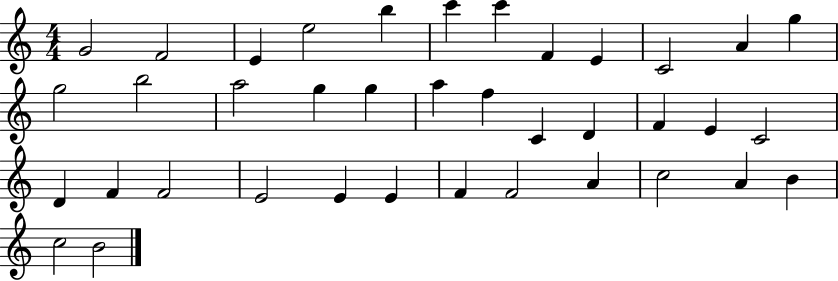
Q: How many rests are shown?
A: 0